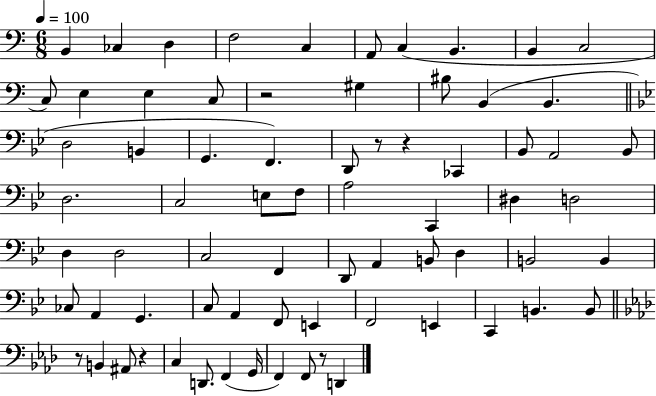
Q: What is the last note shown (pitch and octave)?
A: D2